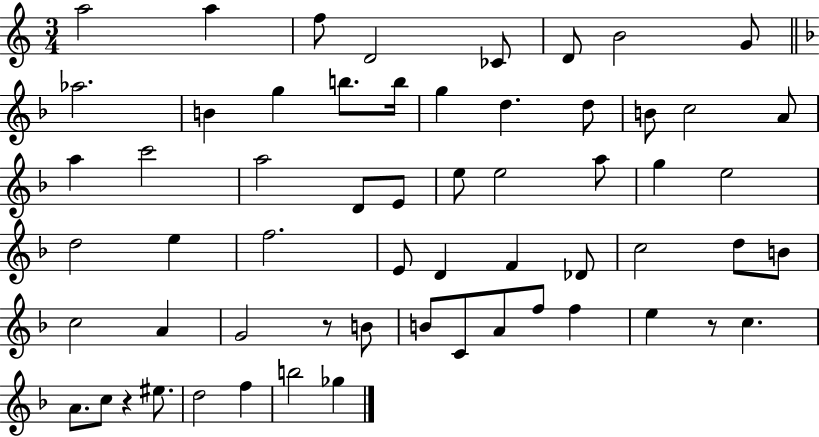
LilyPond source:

{
  \clef treble
  \numericTimeSignature
  \time 3/4
  \key c \major
  a''2 a''4 | f''8 d'2 ces'8 | d'8 b'2 g'8 | \bar "||" \break \key f \major aes''2. | b'4 g''4 b''8. b''16 | g''4 d''4. d''8 | b'8 c''2 a'8 | \break a''4 c'''2 | a''2 d'8 e'8 | e''8 e''2 a''8 | g''4 e''2 | \break d''2 e''4 | f''2. | e'8 d'4 f'4 des'8 | c''2 d''8 b'8 | \break c''2 a'4 | g'2 r8 b'8 | b'8 c'8 a'8 f''8 f''4 | e''4 r8 c''4. | \break a'8. c''8 r4 eis''8. | d''2 f''4 | b''2 ges''4 | \bar "|."
}